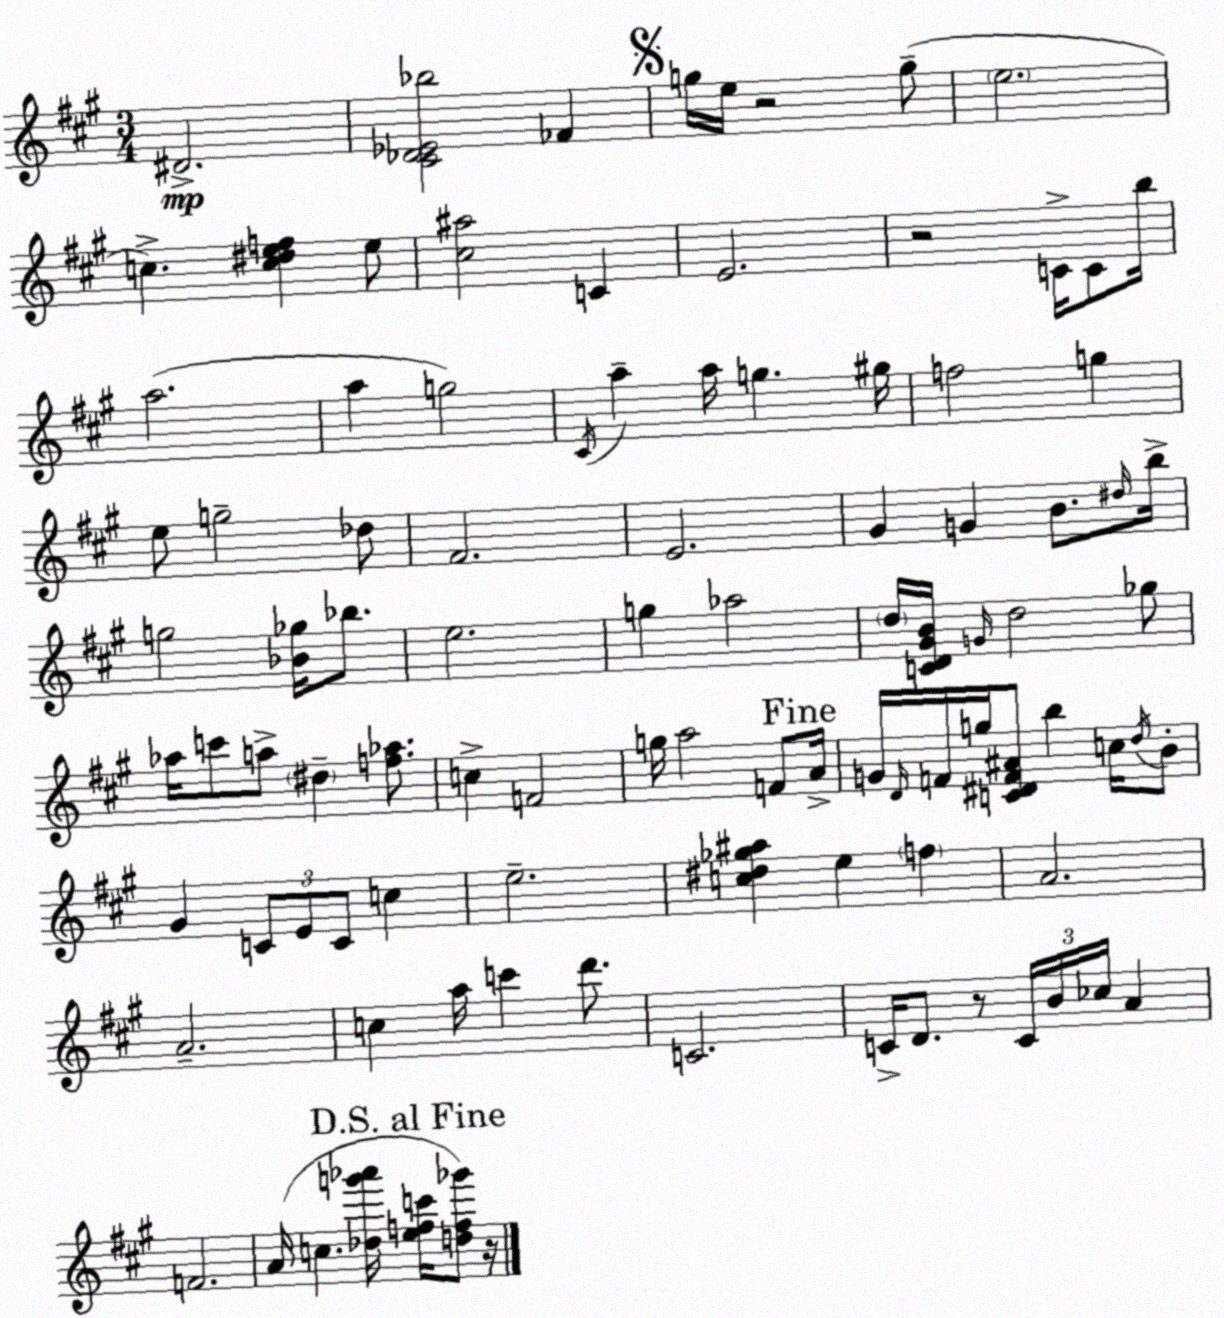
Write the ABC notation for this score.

X:1
T:
M:3/4
L:1/8
K:A
!mp!!accent!^D6 | [C_D_E_b]4 _F2 !segno!| =g/2 e/2 z4 (!tenuto!=g | e6 |
!accent!=c3) [=c^de=f]2 e | [c^a]4 =C2 | E6 | z4 !accent!=C/2 =C b/2 |
(a6 | a2 =g4) | {/C/2} !tenuto!a2 a/2 =g3 ^g/2 | =f4 =g2 |
e !tenuto!=g4 _d | F6 | E6 | G2 =G2 B3/2 {^d/2} !accent!b/2 |
=g4 [_B_g]/2 _b3/2 | e6 | =g2 _a4 | d/2 [=CDGB]/2 {=G/2} d4 _g |
_a/2 =c' !accent!=a !tenuto!^d2 [=f_a]3/2 | !accent!=c2 =F4 | =g/2 a4 =F !accent!A/2 "^Fine"| =G/2 {D/2} =F/2 =g/2 [=C^D=F^A] b2 =c/2 {/=d/2} .B |
G2 (3=C E =C =c2 | !tenuto!e6 | [=c^d_g^a]2 e2 =f2 | A6 |
!tenuto!A6 | =c2 a/2 =c'2 d'3/2 | =C6 | !accent!=C/2 D3/2 z (3=C/2 B/2 _c/2 A2 |
=F6 | (A/2 =c3 [_d=g'_a']/2 [e=f=c']/2 [=d=f_g']) z/2 "^D.S. al Fine"|]